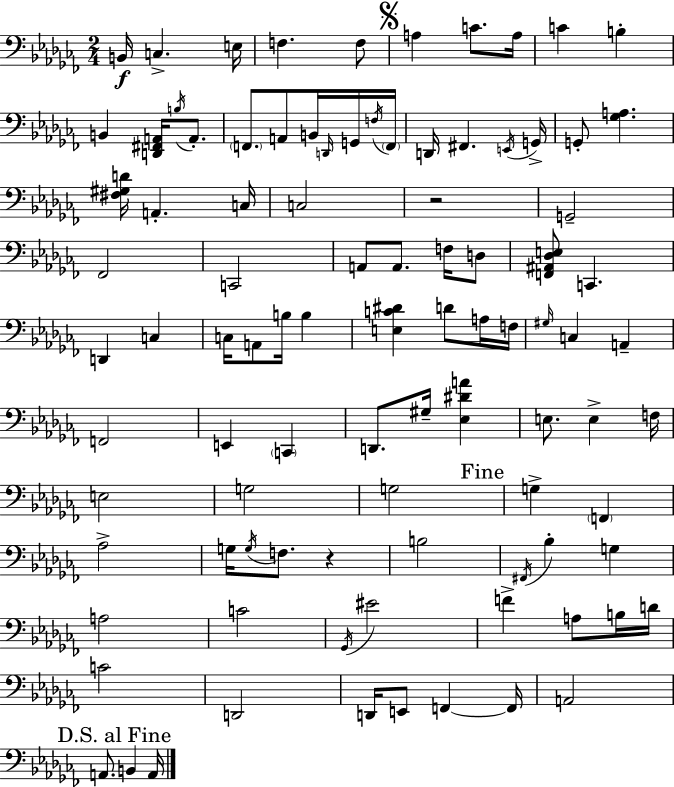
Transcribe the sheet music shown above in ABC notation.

X:1
T:
M:2/4
L:1/8
K:Abm clef=bass
!f!=B,,/2 !accent!=C,3 =E,/2 | =F,3 =F, !segno!| =A,2 =C3/2 =A,/2 | =C2 .=B,2 |
=B,,2 [=D,,^F,,=A,,]/2 {/=B,/2} .=A,,3/2 | =F,,3/2 =A,, =B,,/2 {=D,,/2} =G,,/2 {/=F,/2} =F,,/2 | =D,,/2 ^F,,3 {/=E,,/2} !accent!=G,,/2 | .=G,, [_G,=A,]3 |
[^F,^G,=D]/2 .=A,,3 =C,/2 | =C,4 | z4 | !tenuto!=G,,4 |
F,,4 | =C,,4 | =A,, =A,,3/2 =F,/2 =D, | [=F,,^A,,D,=E,] =C,,3 |
=D,,2 =C,2 | =C,/2 =A,, =B,/2 =B,2 | [=E,=C^D]2 =D =A,/2 =F,/2 | {^G,/2} =C,2 !tenuto!=A,,2 |
=F,,4 | =E,,2 =C,,2 | =D,,3/2 !tenuto!^G,/2 [E,^D=A]2 | =E,3/2 !accent!=E,2 =F,/2 |
=E,4 | =G,4 | =G,4 "^Fine"| !accent!=G,2 =F,,2 |
!accent!A,4 | =G,/2 {/=G,/2} =F,3/2 z2 | =B,4 | {/^F,,/2} .B,2 =G,2 |
=A,4 | =C4 | {/G,,/2} ^E4 | !accent!=F2 =A, =B,/2 =D/2 |
=C4 | =D,,4 | =D,,/2 =E,, =F,,2- =F,,/2 | =A,,4 |
=A,,3/2 =B,,2 =A,,/2 "^D.S. al Fine"|]